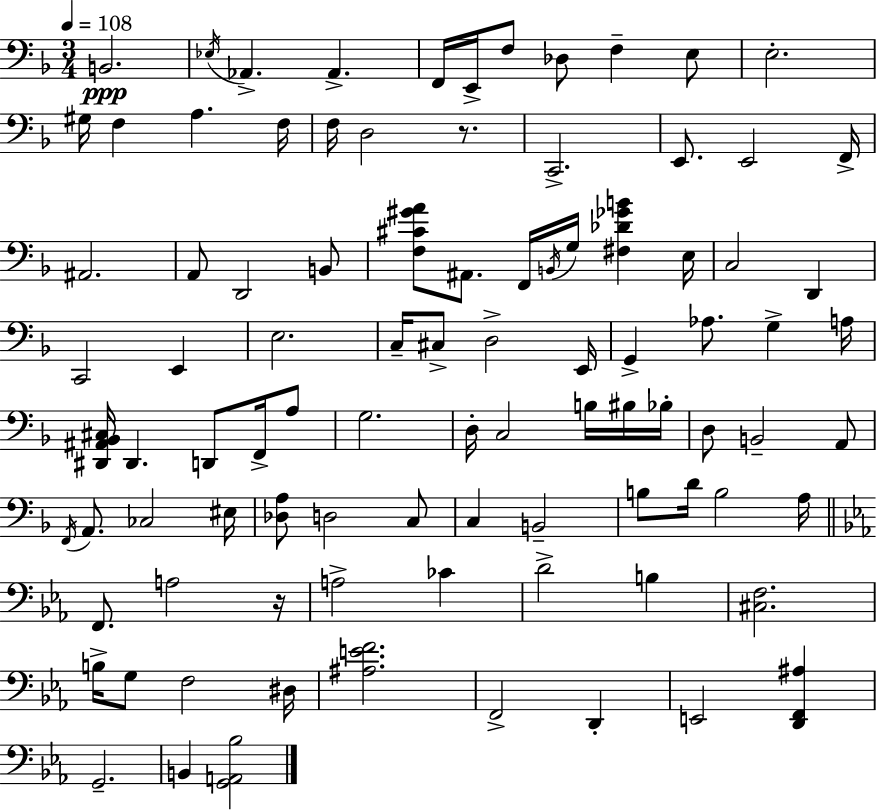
X:1
T:
M:3/4
L:1/8
Q:1/4=108
K:F clef=bass
!ppp!=B,,6 | {/_E,/2} !accent!_A,,3 !accent!_A,,3 | F,,/2 !accent!E,,/2 F, _D, !tenuto!F,2 E, | .E,6 |
^G,/2 F,2 A,3 F,/2 | F,/2 D,4 z3/2 | !accent!C,,6 | E,,3/2 E,,4 !accent!F,,/2 |
^A,,6 | A,, D,,4 =B,, | [F,^C^GA] ^A,,3/2 F,,/2 {/=B,,/2} =G,/2 [^F,_D_G=B]2 E,/2 | C,4 D,,2 |
C,,4 E,,2 | E,6 | !tenuto!C,/2 !accent!^C, !accent!D,4 E,,/2 | !accent!G,,2 _A,3/2 !accent!G,2 =A,/2 |
[^D,,^A,,B,,^C,]/2 ^D,,3 =D,, !accent!F,,/2 =A, | G,6 | .D,/2 C,4 =B,/2 ^B,/2 ._B,/2 | D, !tenuto!=B,,4 A,, |
{/F,,/2} A,,3/2 _C,4 ^E,/2 | [_D,A,] =D,4 C, | C,2 !tenuto!=B,,4 | =B, D/2 =B,4 A,/2 ||
K:Cm clef=bass
F,,3/2 =A,4 z/2 | !accent!=A,4 _C2 | !accent!D4 =B,2 | [^C,F,]6 |
!accent!=B,/2 G, F,4 ^D,/2 | [^A,=EF]6 | !accent!F,,4 .D,,2 | =E,,4 [D,,F,,^A,]2 |
!tenuto!G,,6 | =B,,2 [G,,=A,,_B,]4 |]